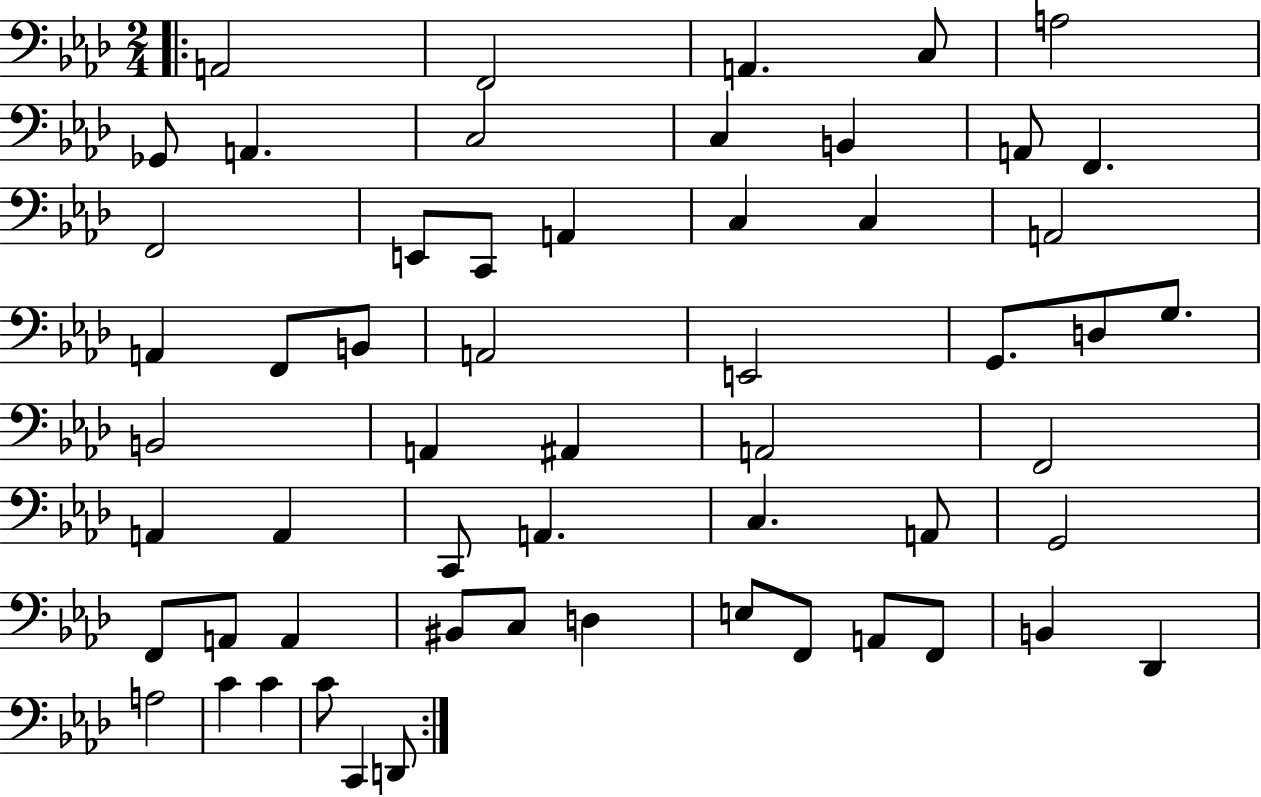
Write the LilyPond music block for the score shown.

{
  \clef bass
  \numericTimeSignature
  \time 2/4
  \key aes \major
  \repeat volta 2 { \bar ".|:" a,2 | f,2 | a,4. c8 | a2 | \break ges,8 a,4. | c2 | c4 b,4 | a,8 f,4. | \break f,2 | e,8 c,8 a,4 | c4 c4 | a,2 | \break a,4 f,8 b,8 | a,2 | e,2 | g,8. d8 g8. | \break b,2 | a,4 ais,4 | a,2 | f,2 | \break a,4 a,4 | c,8 a,4. | c4. a,8 | g,2 | \break f,8 a,8 a,4 | bis,8 c8 d4 | e8 f,8 a,8 f,8 | b,4 des,4 | \break a2 | c'4 c'4 | c'8 c,4 d,8 | }
}